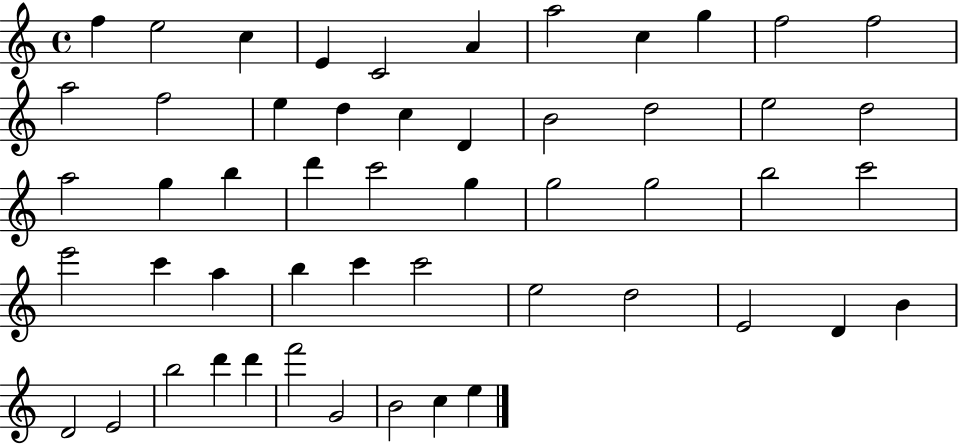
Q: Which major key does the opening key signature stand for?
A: C major